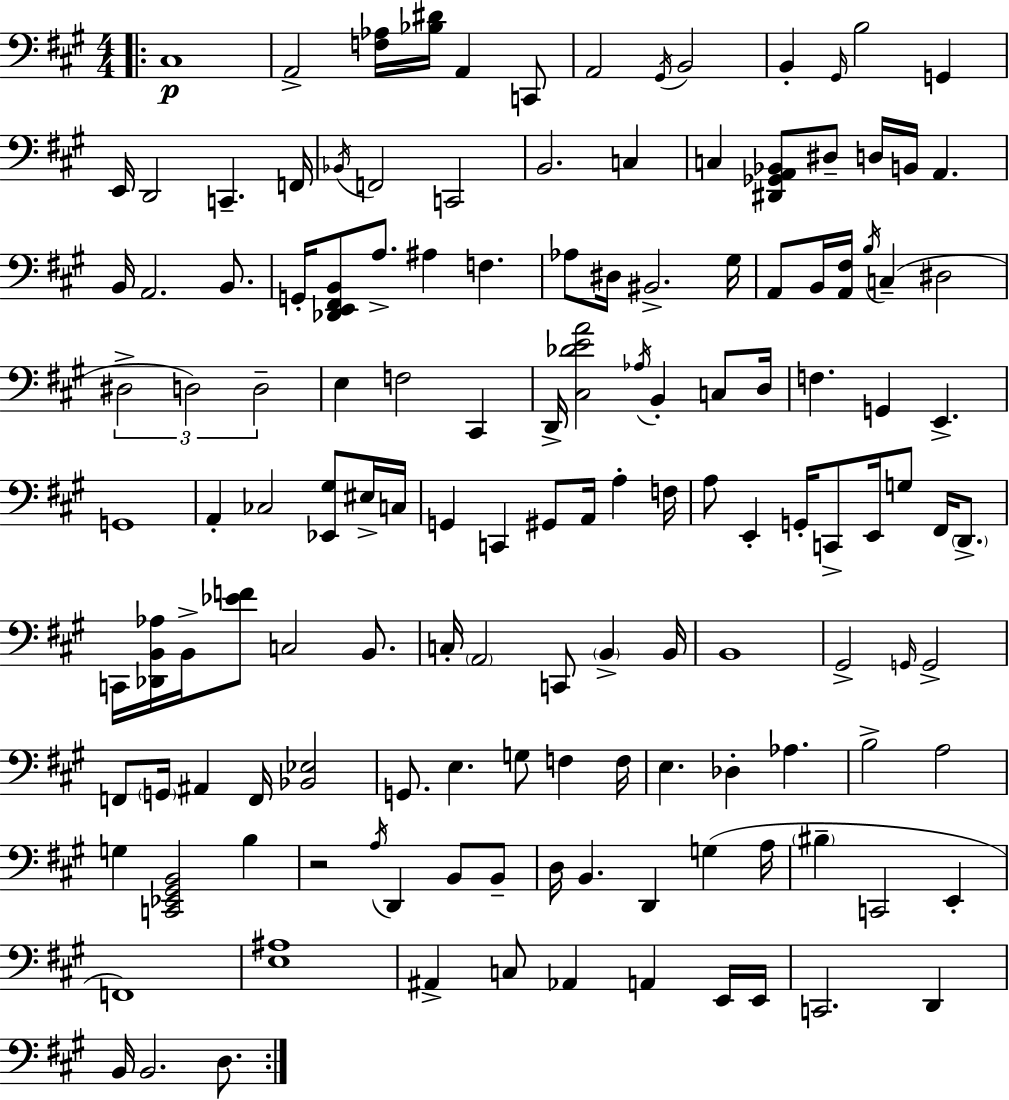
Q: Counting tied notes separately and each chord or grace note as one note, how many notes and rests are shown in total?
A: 140